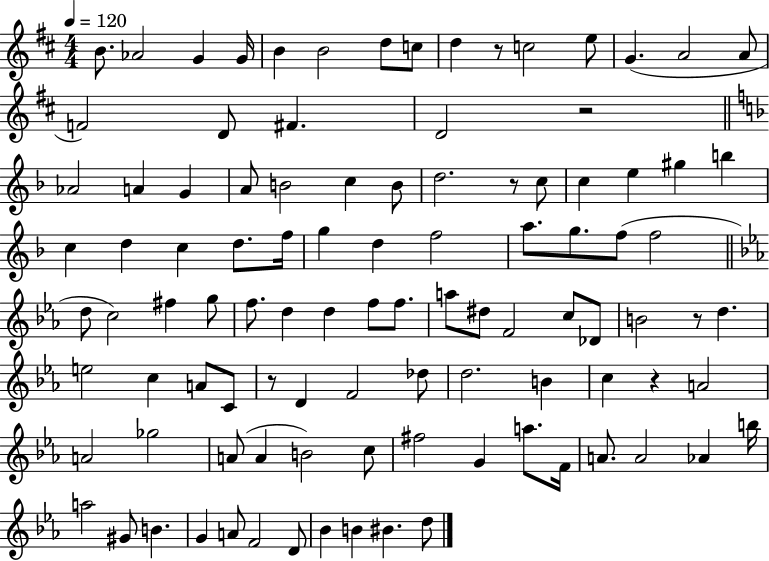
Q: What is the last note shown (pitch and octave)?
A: D5